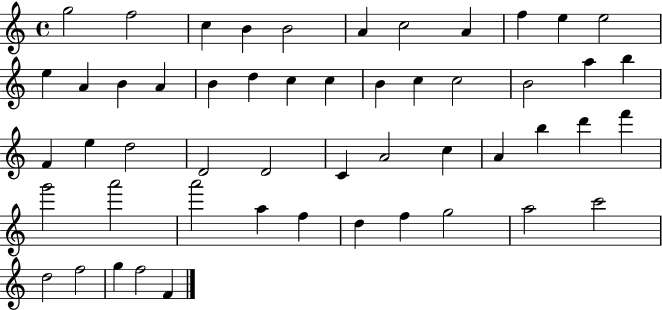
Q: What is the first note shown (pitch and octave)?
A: G5